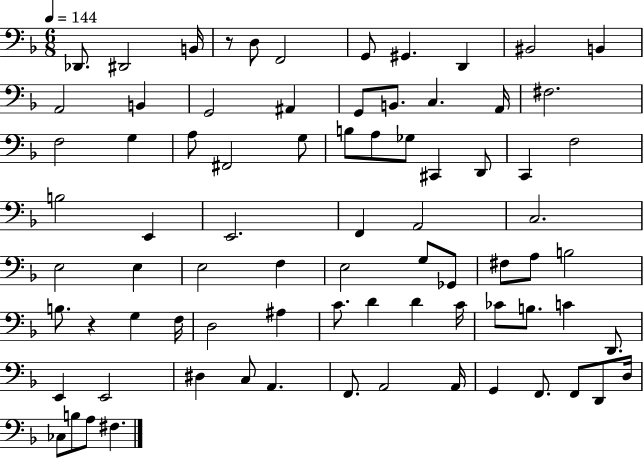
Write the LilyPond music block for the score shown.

{
  \clef bass
  \numericTimeSignature
  \time 6/8
  \key f \major
  \tempo 4 = 144
  des,8. dis,2 b,16 | r8 d8 f,2 | g,8 gis,4. d,4 | bis,2 b,4 | \break a,2 b,4 | g,2 ais,4 | g,8 b,8. c4. a,16 | fis2. | \break f2 g4 | a8 fis,2 g8 | b8 a8 ges8 cis,4 d,8 | c,4 f2 | \break b2 e,4 | e,2. | f,4 a,2 | c2. | \break e2 e4 | e2 f4 | e2 g8 ges,8 | fis8 a8 b2 | \break b8. r4 g4 f16 | d2 ais4 | c'8. d'4 d'4 c'16 | ces'8 b8. c'4 d,8. | \break e,4 e,2 | dis4 c8 a,4. | f,8. a,2 a,16 | g,4 f,8. f,8 d,8 d16 | \break ces8 b8 a8 fis4. | \bar "|."
}